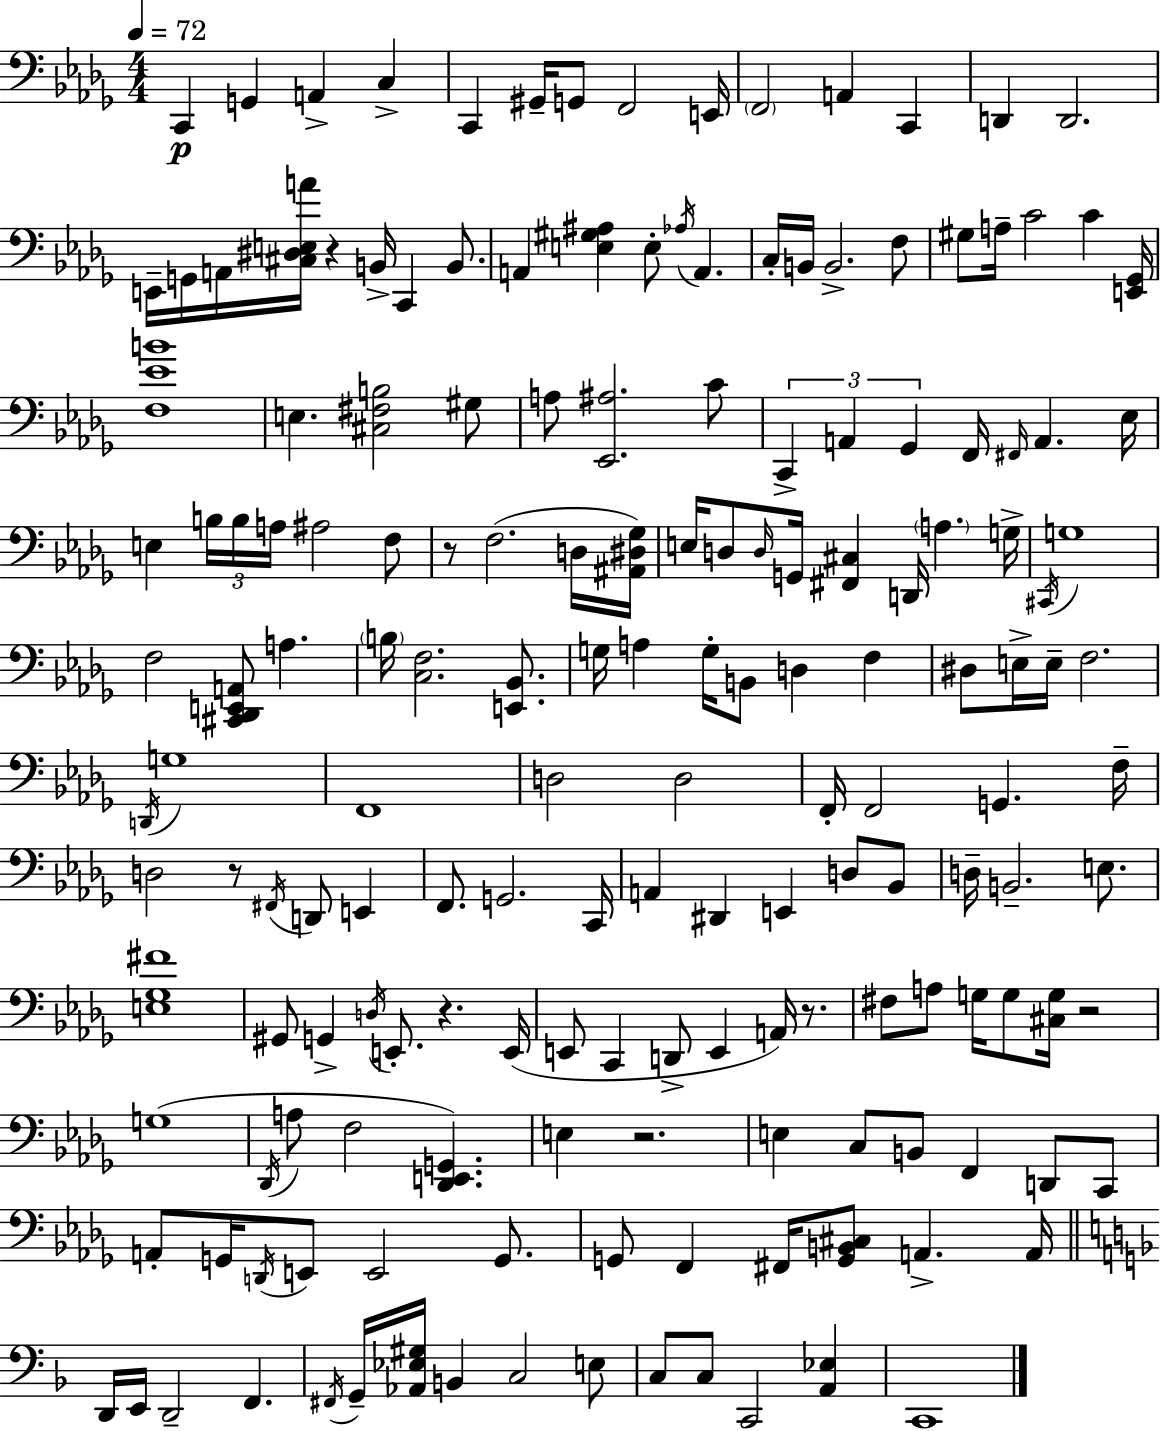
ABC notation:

X:1
T:
M:4/4
L:1/8
Q:1/4=72
K:Bbm clef=bass
!p!C,,2 =G,,2 !accent!=A,,2 !accent!C,2 | C,,2 !tenuto!^G,,/2 =G,, F,,4 =E,,/2 | F,,4 =A,,2 C,,2 | =D,,2 =D,,6 |
!tenuto!=E,,/2 =G,,/2 =A,,/2 [^C,^D,=E,=A]/2 z2 !accent!=B,,/2 =C,,2 =B,,3/2 | =A,,2 [=E,^G,^A,]2 .=E, {/_A,/2} =A,,3 | .C,/2 =B,,/2 !accent!=B,,6 F, | ^G, !tenuto!=A,/2 C4 C2 [=E,,_G,,]/2 |
[F,E=B]8 | =E,3 [^C,^F,=B,]4 ^G, | =A, [E,,^A,]6 C | (3!accent!C,,2 =A,,2 G,,2 F,,/2 {^F,,/2} =A,,3 E,/2 |
=E,2 (3=B,/2 =B,/2 =A,/2 ^A,4 F, | z (F,6 =D,/2 [^A,,^D,G,]/2) | =E,/2 =D, {=D,/2} =G,,/2 [^F,,^C,]2 =D,,/2 =A,3 !accent!=G,/2 | {/^C,,/2} =G,8 |
F,4 [^C,,D,,=E,,=A,,] =A,3 | =B,/2 [C,F,]6 [=E,,_B,,]3/2 | =G,/2 =A,2 .=G,/2 =B,, =D,2 F,2 | ^D, !accent!=E,/2 !tenuto!=E,/2 F,6 |
{/=D,,/2} =G,8 | F,,8 | =D,4 =D,4 | .F,,/2 F,,4 =G,,3 !tenuto!F,/2 |
=D,4 z {/^F,,/2} =D,, =E,,2 | F,,3/2 =G,,6 C,,/2 | =A,,2 ^D,,2 =E,,2 =D, B,, | !tenuto!=D,/2 !tenuto!=B,,6 =E,3/2 |
[=E,G,^F]8 | ^G,, !accent!=G,,2 {/=D,/2} .=E,,3/2 z3 (=E,,/2 | =E,, C,,2 !accent!=D,, =E,,2 =A,,/2) z3/2 | ^F, =A, =G,/2 =G, [^C,=G,]/2 z4 |
(=G,8 | {/D,,/2} =A, F,4 [D,,=E,,=G,,]3) | =E,2 z6 | =E,2 C, =B,, F,,2 =D,, C,, |
.=A,, =G,,/2 {/=D,,/2} =E,, =E,,4 =G,,3/2 | =G,, F,,2 ^F,,/2 [=G,,=B,,^C,] !accent!=A,,3 =A,,/2 ||
K:F clef=bass
D,,/2 E,,/2 !tenuto!D,,4 F,,3 | {/^F,,/2} !tenuto!G,,/2 [_A,,_E,^G,]/2 =B,,2 C,4 =E, | C, C, C,,4 [A,,_E,]2 | C,,8 |]